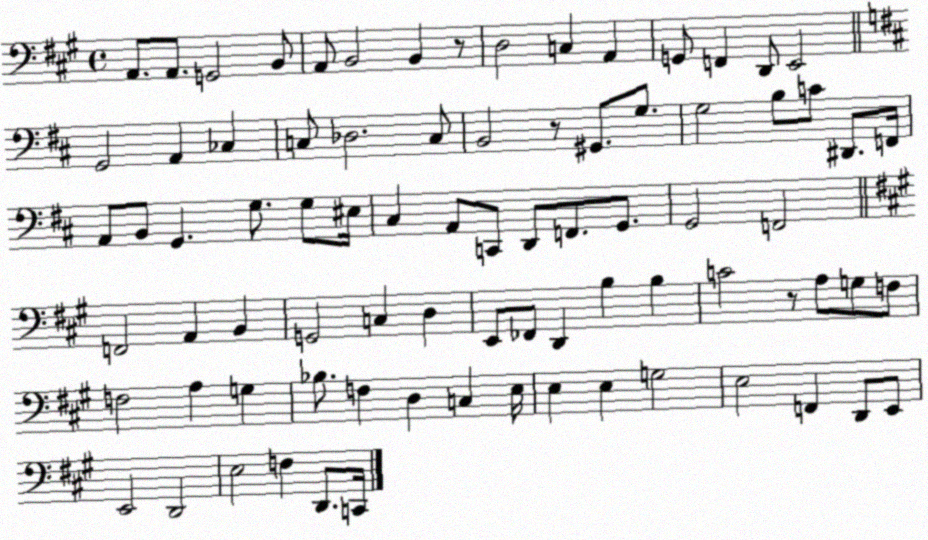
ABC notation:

X:1
T:
M:C
L:1/8
K:A clef=bass
A,,3/2 A,,3/2 =G,,4 B,, | A,, B,,4 B,,2 z | D,4 =C,2 A,,2 | =G,, =F,,2 D,, E,,4 ||
K:D clef=bass
G,,4 A,,2 _C,2 | =C, _D,6 =C, | B,,4 z ^G,,3/2 =G,3/2 | G,4 B, =C ^D,,3/2 =F,,/2 |
A,, B,, G,,3 G,3/2 G, ^E,/2 | C,2 A,, =C,, D,, =F,,3/2 G,,3/2 | G,,4 =F,,4 ||
K:A clef=bass
=F,,4 A,,2 B,,2 | =G,,4 =C,2 D,2 | E,, _F,, D,,2 B,2 B,2 | =C4 z A, =G, =F, |
=F,4 A,2 =G,2 | _B,3/2 =F,2 D,2 =C,2 E,/2 | E,2 E,2 =G,4 | E,4 =F,,2 D,, E,, |
E,,4 D,,4 | E,4 =F,2 D,,3/2 =C,,/2 |]